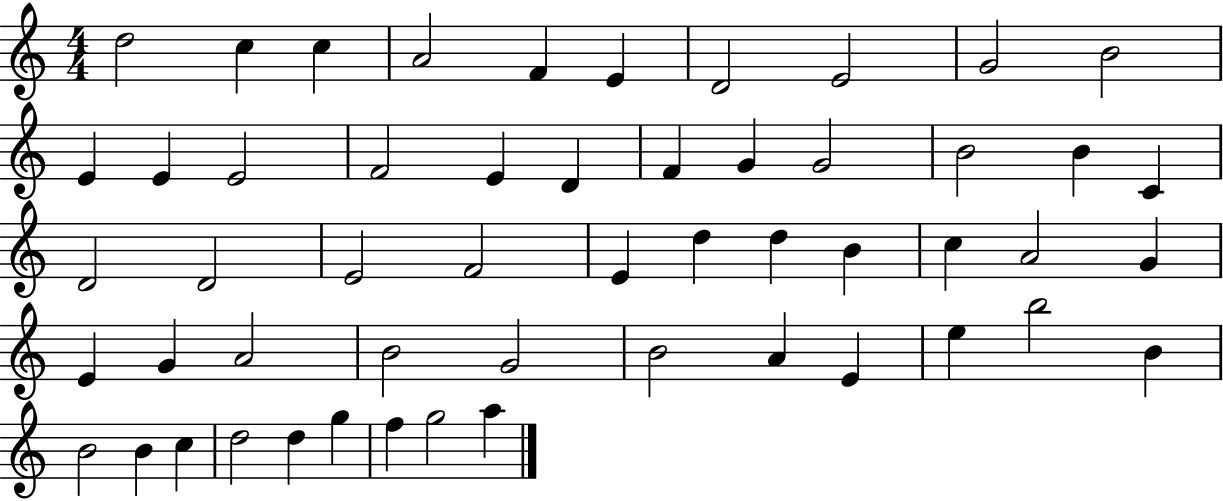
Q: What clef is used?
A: treble